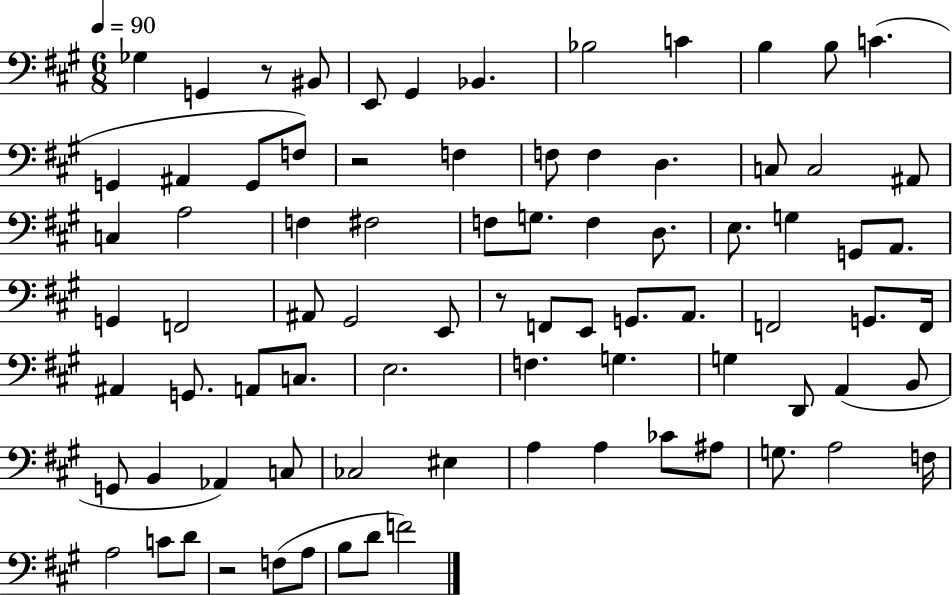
Gb3/q G2/q R/e B#2/e E2/e G#2/q Bb2/q. Bb3/h C4/q B3/q B3/e C4/q. G2/q A#2/q G2/e F3/e R/h F3/q F3/e F3/q D3/q. C3/e C3/h A#2/e C3/q A3/h F3/q F#3/h F3/e G3/e. F3/q D3/e. E3/e. G3/q G2/e A2/e. G2/q F2/h A#2/e G#2/h E2/e R/e F2/e E2/e G2/e. A2/e. F2/h G2/e. F2/s A#2/q G2/e. A2/e C3/e. E3/h. F3/q. G3/q. G3/q D2/e A2/q B2/e G2/e B2/q Ab2/q C3/e Cb3/h E#3/q A3/q A3/q Cb4/e A#3/e G3/e. A3/h F3/s A3/h C4/e D4/e R/h F3/e A3/e B3/e D4/e F4/h